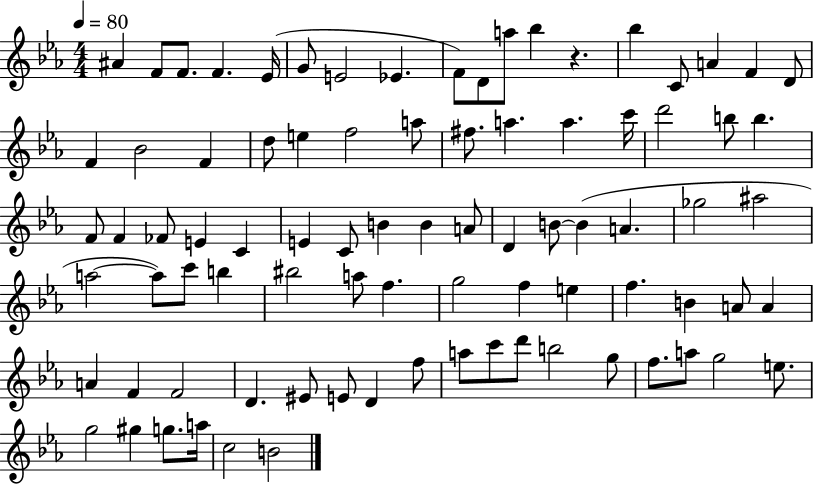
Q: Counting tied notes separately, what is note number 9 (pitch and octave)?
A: F4